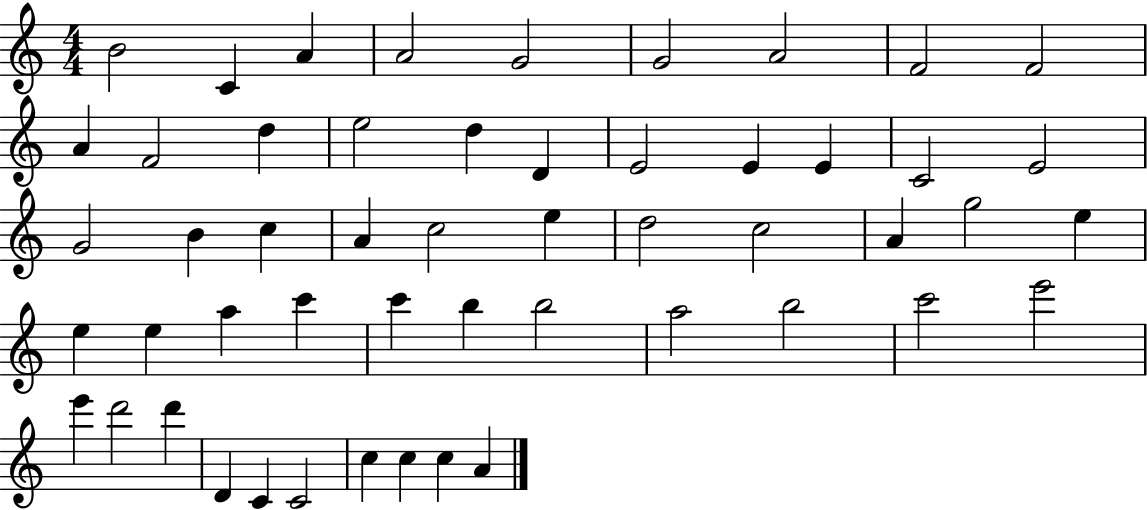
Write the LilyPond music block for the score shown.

{
  \clef treble
  \numericTimeSignature
  \time 4/4
  \key c \major
  b'2 c'4 a'4 | a'2 g'2 | g'2 a'2 | f'2 f'2 | \break a'4 f'2 d''4 | e''2 d''4 d'4 | e'2 e'4 e'4 | c'2 e'2 | \break g'2 b'4 c''4 | a'4 c''2 e''4 | d''2 c''2 | a'4 g''2 e''4 | \break e''4 e''4 a''4 c'''4 | c'''4 b''4 b''2 | a''2 b''2 | c'''2 e'''2 | \break e'''4 d'''2 d'''4 | d'4 c'4 c'2 | c''4 c''4 c''4 a'4 | \bar "|."
}